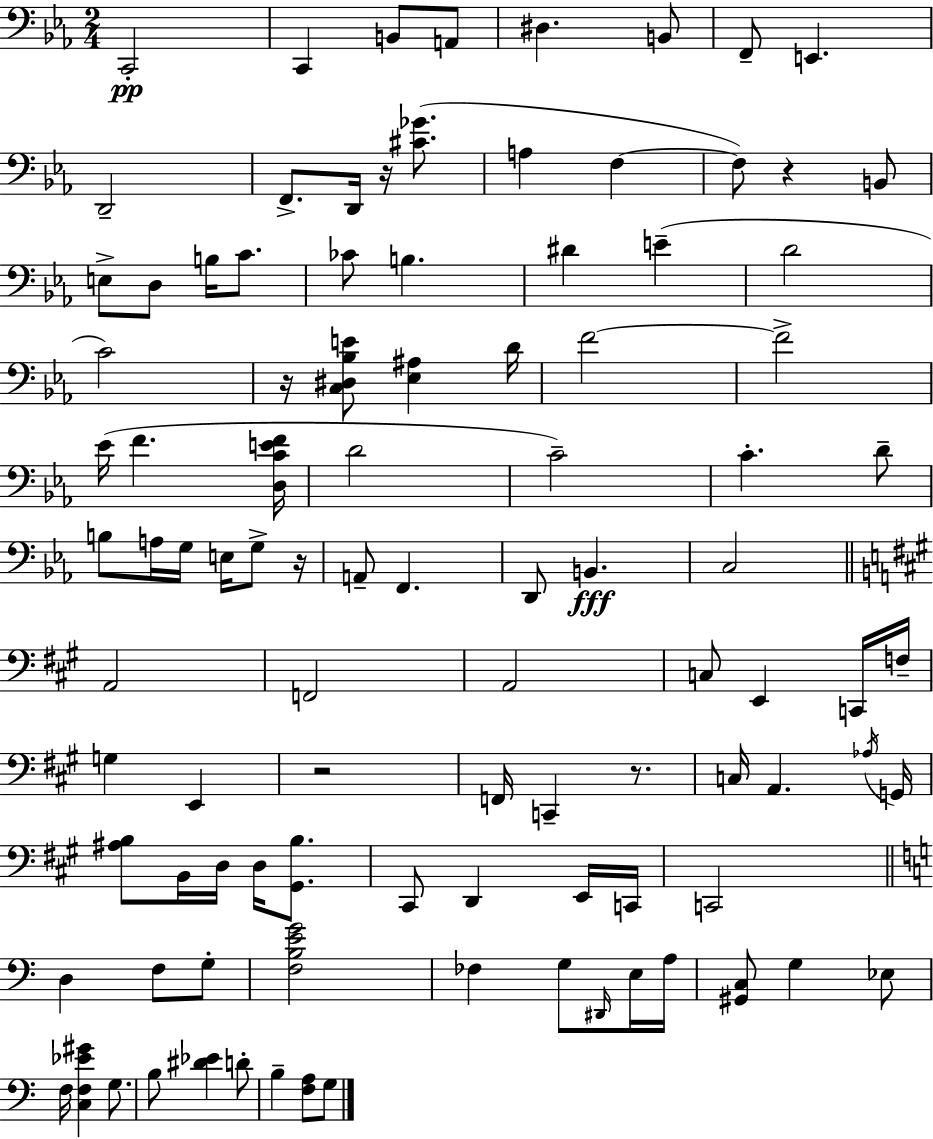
{
  \clef bass
  \numericTimeSignature
  \time 2/4
  \key ees \major
  c,2-.\pp | c,4 b,8 a,8 | dis4. b,8 | f,8-- e,4. | \break d,2-- | f,8.-> d,16 r16 <cis' ges'>8.( | a4 f4~ | f8) r4 b,8 | \break e8-> d8 b16 c'8. | ces'8 b4. | dis'4 e'4--( | d'2 | \break c'2) | r16 <c dis bes e'>8 <ees ais>4 d'16 | f'2~ | f'2-> | \break ees'16( f'4. <d c' e' f'>16 | d'2 | c'2--) | c'4.-. d'8-- | \break b8 a16 g16 e16 g8-> r16 | a,8-- f,4. | d,8 b,4.\fff | c2 | \break \bar "||" \break \key a \major a,2 | f,2 | a,2 | c8 e,4 c,16 f16-- | \break g4 e,4 | r2 | f,16 c,4-- r8. | c16 a,4. \acciaccatura { aes16 } g,16 | \break <ais b>8 b,16 d16 d16 <gis, b>8. | cis,8 d,4 e,16 c,16 | c,2 | \bar "||" \break \key c \major d4 f8 g8-. | <f b e' g'>2 | fes4 g8 \grace { dis,16 } e16 a16 | <gis, c>8 g4 ees8 | \break f16 <c f ees' gis'>4 g8. | b8 <dis' ees'>4 d'8-. | b4-- <f a>8 g8 | \bar "|."
}